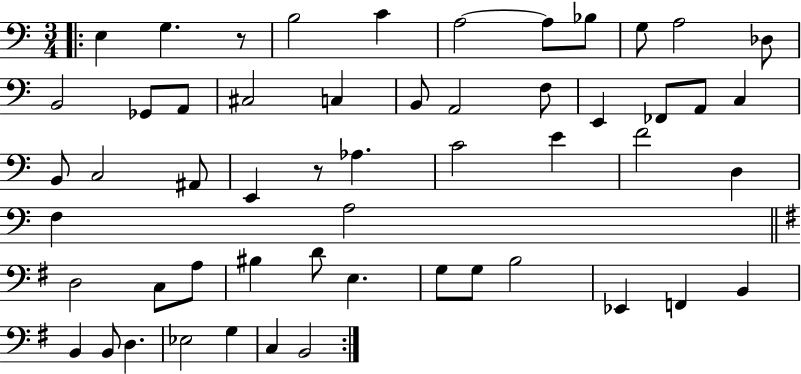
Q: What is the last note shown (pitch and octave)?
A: B2